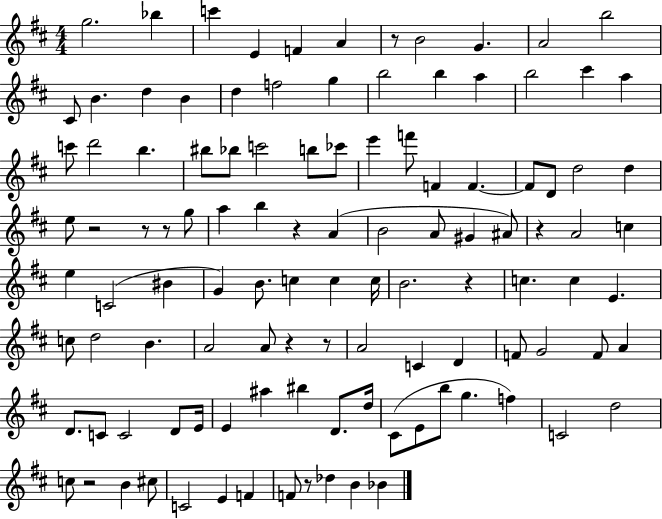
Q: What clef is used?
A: treble